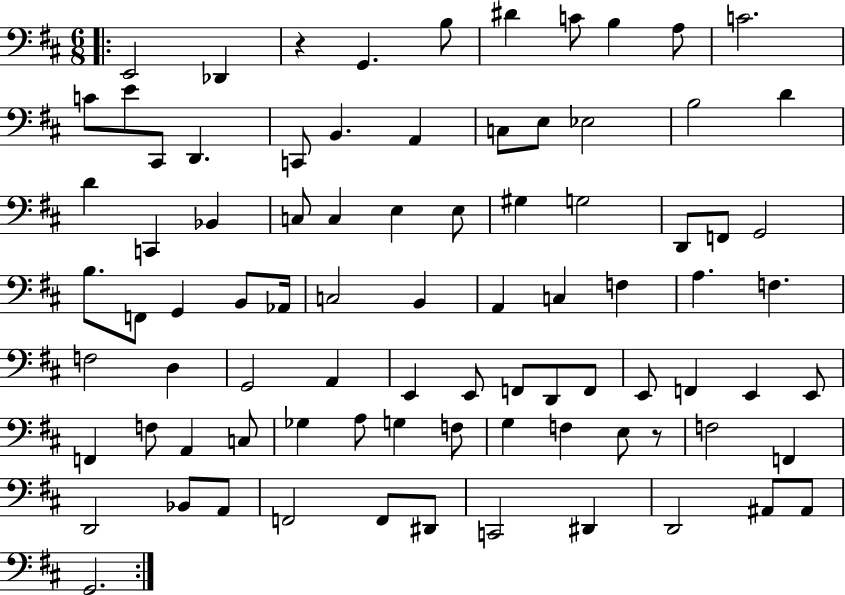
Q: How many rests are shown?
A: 2